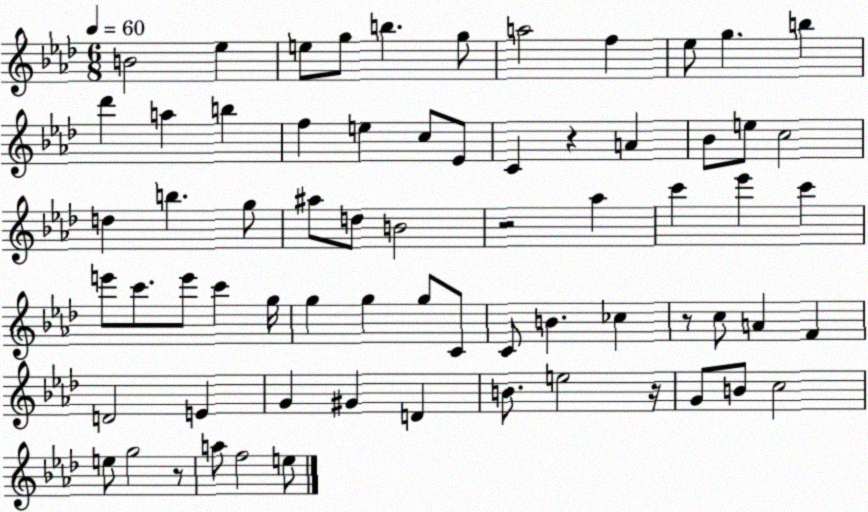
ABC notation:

X:1
T:
M:6/8
L:1/8
Q:1/4=60
K:Ab
=B4 e2 | =e g =b3 g | =a4 f2 | e g3 =b2 |
d'2 =a2 =b2 | f2 =e2 c _E | C2 z2 =A2 | B =e c4 |
=d2 =b3 g | ^a =d =B4 | z4 a2 | c'2 e'2 c'2 |
=e' c'3/2 =e' c'2 g/2 | g2 g2 g C | C =B3 _c2 | z c =A2 F2 |
=D4 =E2 | G2 ^G2 =D2 | =B3/2 =e4 z/2 | G =B c4 |
=e g4 z | =a f4 =e |]